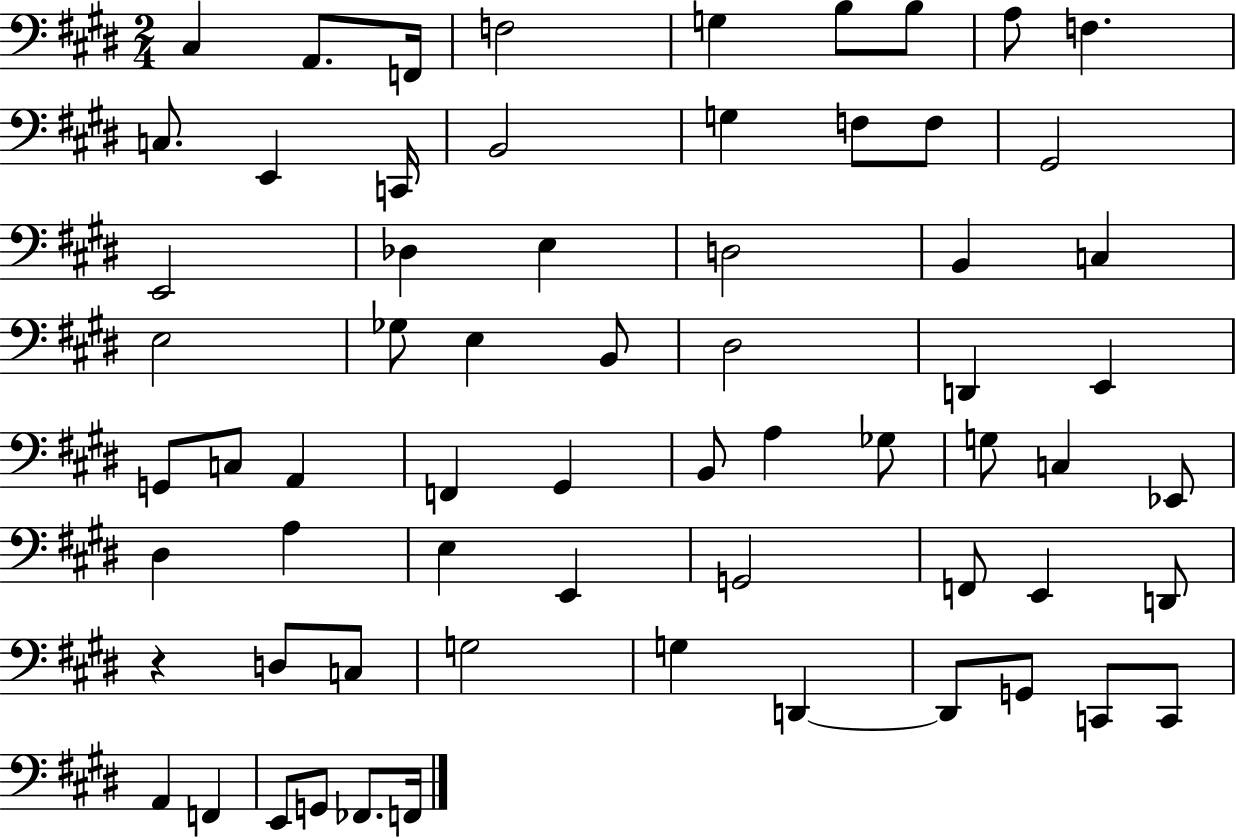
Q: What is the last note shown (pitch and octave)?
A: F2